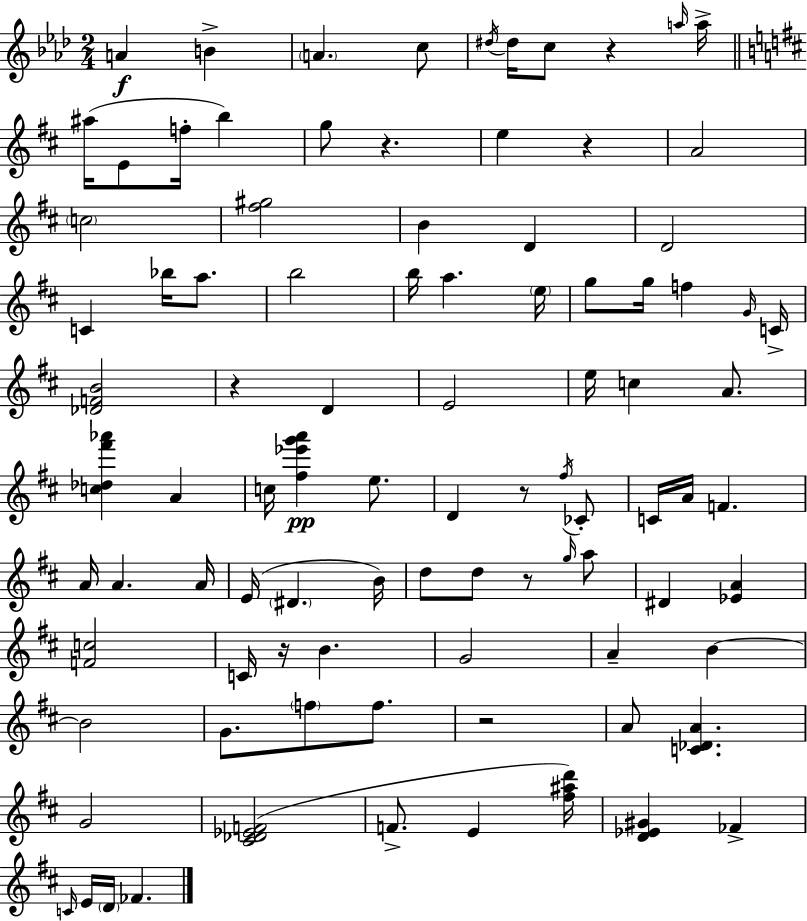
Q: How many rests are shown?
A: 8